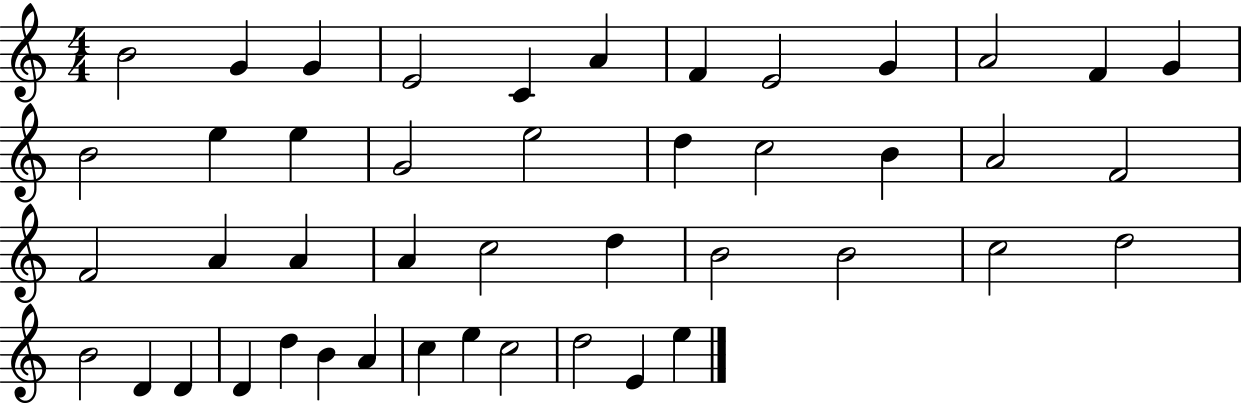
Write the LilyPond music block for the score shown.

{
  \clef treble
  \numericTimeSignature
  \time 4/4
  \key c \major
  b'2 g'4 g'4 | e'2 c'4 a'4 | f'4 e'2 g'4 | a'2 f'4 g'4 | \break b'2 e''4 e''4 | g'2 e''2 | d''4 c''2 b'4 | a'2 f'2 | \break f'2 a'4 a'4 | a'4 c''2 d''4 | b'2 b'2 | c''2 d''2 | \break b'2 d'4 d'4 | d'4 d''4 b'4 a'4 | c''4 e''4 c''2 | d''2 e'4 e''4 | \break \bar "|."
}